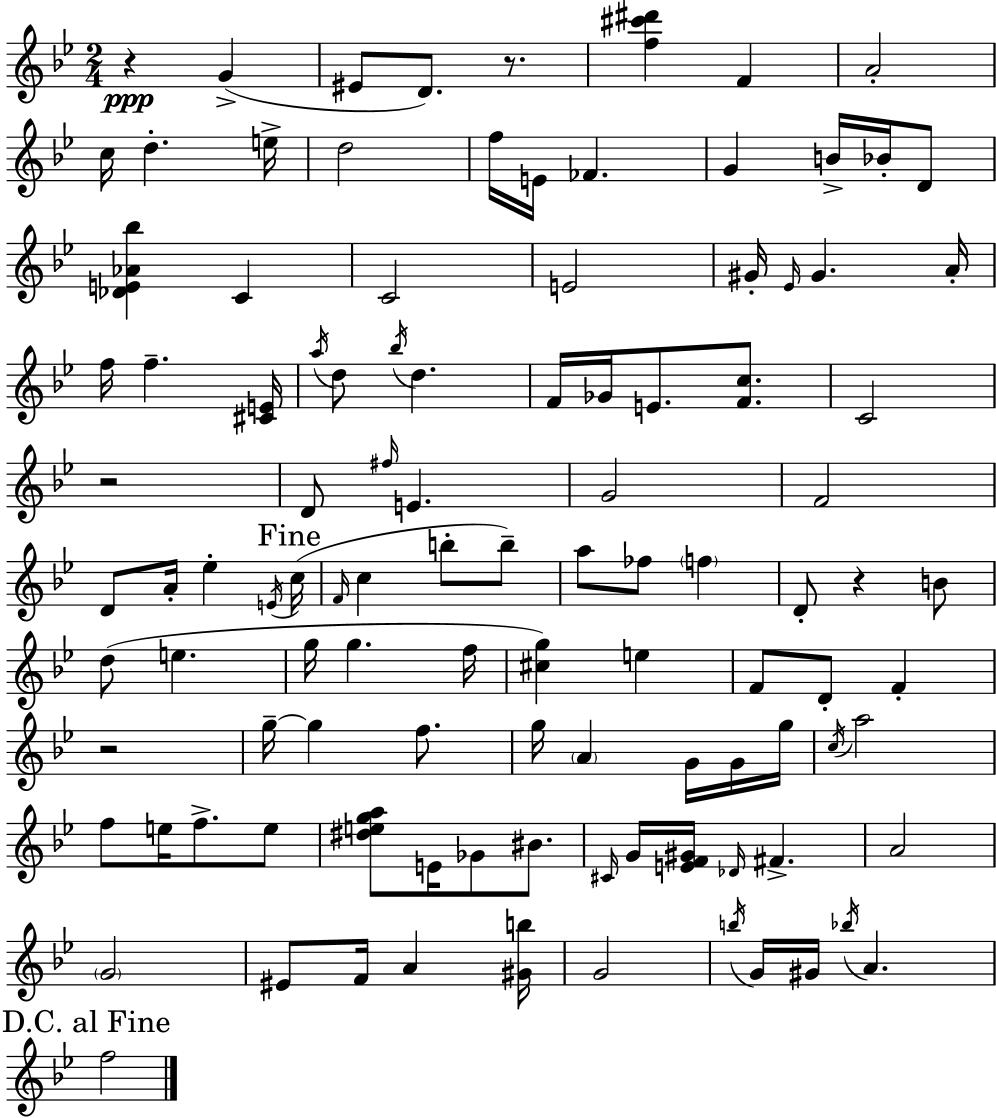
R/q G4/q E#4/e D4/e. R/e. [F5,C#6,D#6]/q F4/q A4/h C5/s D5/q. E5/s D5/h F5/s E4/s Fb4/q. G4/q B4/s Bb4/s D4/e [Db4,E4,Ab4,Bb5]/q C4/q C4/h E4/h G#4/s {Eb4/s} G#4/q. A4/s F5/s F5/q. [C#4,E4]/s {A5/s} D5/e {Bb5/s} D5/q. F4/s Gb4/s E4/e. [F4,C5]/e. C4/h R/h D4/e {F#5/s} E4/q. G4/h F4/h D4/e A4/s Eb5/q {E4/s} C5/s {F4/s} C5/q B5/e B5/e A5/e Fb5/e F5/q D4/e R/q B4/e D5/e E5/q. G5/s G5/q. F5/s [C#5,G5]/q E5/q F4/e D4/e F4/q R/h G5/s G5/q F5/e. G5/s A4/q G4/s G4/s G5/s {C5/s} A5/h F5/e E5/s F5/e. E5/e [D#5,E5,G5,A5]/e E4/s Gb4/e B#4/e. {C#4/s} G4/s [E4,F4,G#4]/s {Db4/s} F#4/q. A4/h G4/h E#4/e F4/s A4/q [G#4,B5]/s G4/h {B5/s} G4/s G#4/s {Bb5/s} A4/q. F5/h